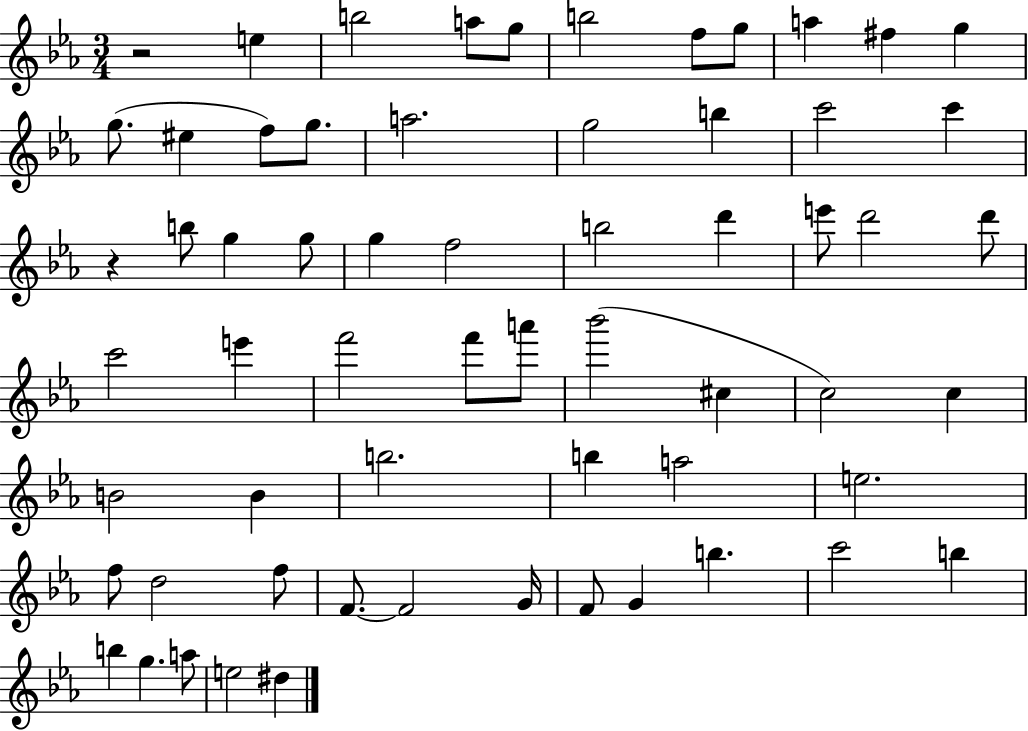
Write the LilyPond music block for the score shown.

{
  \clef treble
  \numericTimeSignature
  \time 3/4
  \key ees \major
  r2 e''4 | b''2 a''8 g''8 | b''2 f''8 g''8 | a''4 fis''4 g''4 | \break g''8.( eis''4 f''8) g''8. | a''2. | g''2 b''4 | c'''2 c'''4 | \break r4 b''8 g''4 g''8 | g''4 f''2 | b''2 d'''4 | e'''8 d'''2 d'''8 | \break c'''2 e'''4 | f'''2 f'''8 a'''8 | bes'''2( cis''4 | c''2) c''4 | \break b'2 b'4 | b''2. | b''4 a''2 | e''2. | \break f''8 d''2 f''8 | f'8.~ f'2 g'16 | f'8 g'4 b''4. | c'''2 b''4 | \break b''4 g''4. a''8 | e''2 dis''4 | \bar "|."
}